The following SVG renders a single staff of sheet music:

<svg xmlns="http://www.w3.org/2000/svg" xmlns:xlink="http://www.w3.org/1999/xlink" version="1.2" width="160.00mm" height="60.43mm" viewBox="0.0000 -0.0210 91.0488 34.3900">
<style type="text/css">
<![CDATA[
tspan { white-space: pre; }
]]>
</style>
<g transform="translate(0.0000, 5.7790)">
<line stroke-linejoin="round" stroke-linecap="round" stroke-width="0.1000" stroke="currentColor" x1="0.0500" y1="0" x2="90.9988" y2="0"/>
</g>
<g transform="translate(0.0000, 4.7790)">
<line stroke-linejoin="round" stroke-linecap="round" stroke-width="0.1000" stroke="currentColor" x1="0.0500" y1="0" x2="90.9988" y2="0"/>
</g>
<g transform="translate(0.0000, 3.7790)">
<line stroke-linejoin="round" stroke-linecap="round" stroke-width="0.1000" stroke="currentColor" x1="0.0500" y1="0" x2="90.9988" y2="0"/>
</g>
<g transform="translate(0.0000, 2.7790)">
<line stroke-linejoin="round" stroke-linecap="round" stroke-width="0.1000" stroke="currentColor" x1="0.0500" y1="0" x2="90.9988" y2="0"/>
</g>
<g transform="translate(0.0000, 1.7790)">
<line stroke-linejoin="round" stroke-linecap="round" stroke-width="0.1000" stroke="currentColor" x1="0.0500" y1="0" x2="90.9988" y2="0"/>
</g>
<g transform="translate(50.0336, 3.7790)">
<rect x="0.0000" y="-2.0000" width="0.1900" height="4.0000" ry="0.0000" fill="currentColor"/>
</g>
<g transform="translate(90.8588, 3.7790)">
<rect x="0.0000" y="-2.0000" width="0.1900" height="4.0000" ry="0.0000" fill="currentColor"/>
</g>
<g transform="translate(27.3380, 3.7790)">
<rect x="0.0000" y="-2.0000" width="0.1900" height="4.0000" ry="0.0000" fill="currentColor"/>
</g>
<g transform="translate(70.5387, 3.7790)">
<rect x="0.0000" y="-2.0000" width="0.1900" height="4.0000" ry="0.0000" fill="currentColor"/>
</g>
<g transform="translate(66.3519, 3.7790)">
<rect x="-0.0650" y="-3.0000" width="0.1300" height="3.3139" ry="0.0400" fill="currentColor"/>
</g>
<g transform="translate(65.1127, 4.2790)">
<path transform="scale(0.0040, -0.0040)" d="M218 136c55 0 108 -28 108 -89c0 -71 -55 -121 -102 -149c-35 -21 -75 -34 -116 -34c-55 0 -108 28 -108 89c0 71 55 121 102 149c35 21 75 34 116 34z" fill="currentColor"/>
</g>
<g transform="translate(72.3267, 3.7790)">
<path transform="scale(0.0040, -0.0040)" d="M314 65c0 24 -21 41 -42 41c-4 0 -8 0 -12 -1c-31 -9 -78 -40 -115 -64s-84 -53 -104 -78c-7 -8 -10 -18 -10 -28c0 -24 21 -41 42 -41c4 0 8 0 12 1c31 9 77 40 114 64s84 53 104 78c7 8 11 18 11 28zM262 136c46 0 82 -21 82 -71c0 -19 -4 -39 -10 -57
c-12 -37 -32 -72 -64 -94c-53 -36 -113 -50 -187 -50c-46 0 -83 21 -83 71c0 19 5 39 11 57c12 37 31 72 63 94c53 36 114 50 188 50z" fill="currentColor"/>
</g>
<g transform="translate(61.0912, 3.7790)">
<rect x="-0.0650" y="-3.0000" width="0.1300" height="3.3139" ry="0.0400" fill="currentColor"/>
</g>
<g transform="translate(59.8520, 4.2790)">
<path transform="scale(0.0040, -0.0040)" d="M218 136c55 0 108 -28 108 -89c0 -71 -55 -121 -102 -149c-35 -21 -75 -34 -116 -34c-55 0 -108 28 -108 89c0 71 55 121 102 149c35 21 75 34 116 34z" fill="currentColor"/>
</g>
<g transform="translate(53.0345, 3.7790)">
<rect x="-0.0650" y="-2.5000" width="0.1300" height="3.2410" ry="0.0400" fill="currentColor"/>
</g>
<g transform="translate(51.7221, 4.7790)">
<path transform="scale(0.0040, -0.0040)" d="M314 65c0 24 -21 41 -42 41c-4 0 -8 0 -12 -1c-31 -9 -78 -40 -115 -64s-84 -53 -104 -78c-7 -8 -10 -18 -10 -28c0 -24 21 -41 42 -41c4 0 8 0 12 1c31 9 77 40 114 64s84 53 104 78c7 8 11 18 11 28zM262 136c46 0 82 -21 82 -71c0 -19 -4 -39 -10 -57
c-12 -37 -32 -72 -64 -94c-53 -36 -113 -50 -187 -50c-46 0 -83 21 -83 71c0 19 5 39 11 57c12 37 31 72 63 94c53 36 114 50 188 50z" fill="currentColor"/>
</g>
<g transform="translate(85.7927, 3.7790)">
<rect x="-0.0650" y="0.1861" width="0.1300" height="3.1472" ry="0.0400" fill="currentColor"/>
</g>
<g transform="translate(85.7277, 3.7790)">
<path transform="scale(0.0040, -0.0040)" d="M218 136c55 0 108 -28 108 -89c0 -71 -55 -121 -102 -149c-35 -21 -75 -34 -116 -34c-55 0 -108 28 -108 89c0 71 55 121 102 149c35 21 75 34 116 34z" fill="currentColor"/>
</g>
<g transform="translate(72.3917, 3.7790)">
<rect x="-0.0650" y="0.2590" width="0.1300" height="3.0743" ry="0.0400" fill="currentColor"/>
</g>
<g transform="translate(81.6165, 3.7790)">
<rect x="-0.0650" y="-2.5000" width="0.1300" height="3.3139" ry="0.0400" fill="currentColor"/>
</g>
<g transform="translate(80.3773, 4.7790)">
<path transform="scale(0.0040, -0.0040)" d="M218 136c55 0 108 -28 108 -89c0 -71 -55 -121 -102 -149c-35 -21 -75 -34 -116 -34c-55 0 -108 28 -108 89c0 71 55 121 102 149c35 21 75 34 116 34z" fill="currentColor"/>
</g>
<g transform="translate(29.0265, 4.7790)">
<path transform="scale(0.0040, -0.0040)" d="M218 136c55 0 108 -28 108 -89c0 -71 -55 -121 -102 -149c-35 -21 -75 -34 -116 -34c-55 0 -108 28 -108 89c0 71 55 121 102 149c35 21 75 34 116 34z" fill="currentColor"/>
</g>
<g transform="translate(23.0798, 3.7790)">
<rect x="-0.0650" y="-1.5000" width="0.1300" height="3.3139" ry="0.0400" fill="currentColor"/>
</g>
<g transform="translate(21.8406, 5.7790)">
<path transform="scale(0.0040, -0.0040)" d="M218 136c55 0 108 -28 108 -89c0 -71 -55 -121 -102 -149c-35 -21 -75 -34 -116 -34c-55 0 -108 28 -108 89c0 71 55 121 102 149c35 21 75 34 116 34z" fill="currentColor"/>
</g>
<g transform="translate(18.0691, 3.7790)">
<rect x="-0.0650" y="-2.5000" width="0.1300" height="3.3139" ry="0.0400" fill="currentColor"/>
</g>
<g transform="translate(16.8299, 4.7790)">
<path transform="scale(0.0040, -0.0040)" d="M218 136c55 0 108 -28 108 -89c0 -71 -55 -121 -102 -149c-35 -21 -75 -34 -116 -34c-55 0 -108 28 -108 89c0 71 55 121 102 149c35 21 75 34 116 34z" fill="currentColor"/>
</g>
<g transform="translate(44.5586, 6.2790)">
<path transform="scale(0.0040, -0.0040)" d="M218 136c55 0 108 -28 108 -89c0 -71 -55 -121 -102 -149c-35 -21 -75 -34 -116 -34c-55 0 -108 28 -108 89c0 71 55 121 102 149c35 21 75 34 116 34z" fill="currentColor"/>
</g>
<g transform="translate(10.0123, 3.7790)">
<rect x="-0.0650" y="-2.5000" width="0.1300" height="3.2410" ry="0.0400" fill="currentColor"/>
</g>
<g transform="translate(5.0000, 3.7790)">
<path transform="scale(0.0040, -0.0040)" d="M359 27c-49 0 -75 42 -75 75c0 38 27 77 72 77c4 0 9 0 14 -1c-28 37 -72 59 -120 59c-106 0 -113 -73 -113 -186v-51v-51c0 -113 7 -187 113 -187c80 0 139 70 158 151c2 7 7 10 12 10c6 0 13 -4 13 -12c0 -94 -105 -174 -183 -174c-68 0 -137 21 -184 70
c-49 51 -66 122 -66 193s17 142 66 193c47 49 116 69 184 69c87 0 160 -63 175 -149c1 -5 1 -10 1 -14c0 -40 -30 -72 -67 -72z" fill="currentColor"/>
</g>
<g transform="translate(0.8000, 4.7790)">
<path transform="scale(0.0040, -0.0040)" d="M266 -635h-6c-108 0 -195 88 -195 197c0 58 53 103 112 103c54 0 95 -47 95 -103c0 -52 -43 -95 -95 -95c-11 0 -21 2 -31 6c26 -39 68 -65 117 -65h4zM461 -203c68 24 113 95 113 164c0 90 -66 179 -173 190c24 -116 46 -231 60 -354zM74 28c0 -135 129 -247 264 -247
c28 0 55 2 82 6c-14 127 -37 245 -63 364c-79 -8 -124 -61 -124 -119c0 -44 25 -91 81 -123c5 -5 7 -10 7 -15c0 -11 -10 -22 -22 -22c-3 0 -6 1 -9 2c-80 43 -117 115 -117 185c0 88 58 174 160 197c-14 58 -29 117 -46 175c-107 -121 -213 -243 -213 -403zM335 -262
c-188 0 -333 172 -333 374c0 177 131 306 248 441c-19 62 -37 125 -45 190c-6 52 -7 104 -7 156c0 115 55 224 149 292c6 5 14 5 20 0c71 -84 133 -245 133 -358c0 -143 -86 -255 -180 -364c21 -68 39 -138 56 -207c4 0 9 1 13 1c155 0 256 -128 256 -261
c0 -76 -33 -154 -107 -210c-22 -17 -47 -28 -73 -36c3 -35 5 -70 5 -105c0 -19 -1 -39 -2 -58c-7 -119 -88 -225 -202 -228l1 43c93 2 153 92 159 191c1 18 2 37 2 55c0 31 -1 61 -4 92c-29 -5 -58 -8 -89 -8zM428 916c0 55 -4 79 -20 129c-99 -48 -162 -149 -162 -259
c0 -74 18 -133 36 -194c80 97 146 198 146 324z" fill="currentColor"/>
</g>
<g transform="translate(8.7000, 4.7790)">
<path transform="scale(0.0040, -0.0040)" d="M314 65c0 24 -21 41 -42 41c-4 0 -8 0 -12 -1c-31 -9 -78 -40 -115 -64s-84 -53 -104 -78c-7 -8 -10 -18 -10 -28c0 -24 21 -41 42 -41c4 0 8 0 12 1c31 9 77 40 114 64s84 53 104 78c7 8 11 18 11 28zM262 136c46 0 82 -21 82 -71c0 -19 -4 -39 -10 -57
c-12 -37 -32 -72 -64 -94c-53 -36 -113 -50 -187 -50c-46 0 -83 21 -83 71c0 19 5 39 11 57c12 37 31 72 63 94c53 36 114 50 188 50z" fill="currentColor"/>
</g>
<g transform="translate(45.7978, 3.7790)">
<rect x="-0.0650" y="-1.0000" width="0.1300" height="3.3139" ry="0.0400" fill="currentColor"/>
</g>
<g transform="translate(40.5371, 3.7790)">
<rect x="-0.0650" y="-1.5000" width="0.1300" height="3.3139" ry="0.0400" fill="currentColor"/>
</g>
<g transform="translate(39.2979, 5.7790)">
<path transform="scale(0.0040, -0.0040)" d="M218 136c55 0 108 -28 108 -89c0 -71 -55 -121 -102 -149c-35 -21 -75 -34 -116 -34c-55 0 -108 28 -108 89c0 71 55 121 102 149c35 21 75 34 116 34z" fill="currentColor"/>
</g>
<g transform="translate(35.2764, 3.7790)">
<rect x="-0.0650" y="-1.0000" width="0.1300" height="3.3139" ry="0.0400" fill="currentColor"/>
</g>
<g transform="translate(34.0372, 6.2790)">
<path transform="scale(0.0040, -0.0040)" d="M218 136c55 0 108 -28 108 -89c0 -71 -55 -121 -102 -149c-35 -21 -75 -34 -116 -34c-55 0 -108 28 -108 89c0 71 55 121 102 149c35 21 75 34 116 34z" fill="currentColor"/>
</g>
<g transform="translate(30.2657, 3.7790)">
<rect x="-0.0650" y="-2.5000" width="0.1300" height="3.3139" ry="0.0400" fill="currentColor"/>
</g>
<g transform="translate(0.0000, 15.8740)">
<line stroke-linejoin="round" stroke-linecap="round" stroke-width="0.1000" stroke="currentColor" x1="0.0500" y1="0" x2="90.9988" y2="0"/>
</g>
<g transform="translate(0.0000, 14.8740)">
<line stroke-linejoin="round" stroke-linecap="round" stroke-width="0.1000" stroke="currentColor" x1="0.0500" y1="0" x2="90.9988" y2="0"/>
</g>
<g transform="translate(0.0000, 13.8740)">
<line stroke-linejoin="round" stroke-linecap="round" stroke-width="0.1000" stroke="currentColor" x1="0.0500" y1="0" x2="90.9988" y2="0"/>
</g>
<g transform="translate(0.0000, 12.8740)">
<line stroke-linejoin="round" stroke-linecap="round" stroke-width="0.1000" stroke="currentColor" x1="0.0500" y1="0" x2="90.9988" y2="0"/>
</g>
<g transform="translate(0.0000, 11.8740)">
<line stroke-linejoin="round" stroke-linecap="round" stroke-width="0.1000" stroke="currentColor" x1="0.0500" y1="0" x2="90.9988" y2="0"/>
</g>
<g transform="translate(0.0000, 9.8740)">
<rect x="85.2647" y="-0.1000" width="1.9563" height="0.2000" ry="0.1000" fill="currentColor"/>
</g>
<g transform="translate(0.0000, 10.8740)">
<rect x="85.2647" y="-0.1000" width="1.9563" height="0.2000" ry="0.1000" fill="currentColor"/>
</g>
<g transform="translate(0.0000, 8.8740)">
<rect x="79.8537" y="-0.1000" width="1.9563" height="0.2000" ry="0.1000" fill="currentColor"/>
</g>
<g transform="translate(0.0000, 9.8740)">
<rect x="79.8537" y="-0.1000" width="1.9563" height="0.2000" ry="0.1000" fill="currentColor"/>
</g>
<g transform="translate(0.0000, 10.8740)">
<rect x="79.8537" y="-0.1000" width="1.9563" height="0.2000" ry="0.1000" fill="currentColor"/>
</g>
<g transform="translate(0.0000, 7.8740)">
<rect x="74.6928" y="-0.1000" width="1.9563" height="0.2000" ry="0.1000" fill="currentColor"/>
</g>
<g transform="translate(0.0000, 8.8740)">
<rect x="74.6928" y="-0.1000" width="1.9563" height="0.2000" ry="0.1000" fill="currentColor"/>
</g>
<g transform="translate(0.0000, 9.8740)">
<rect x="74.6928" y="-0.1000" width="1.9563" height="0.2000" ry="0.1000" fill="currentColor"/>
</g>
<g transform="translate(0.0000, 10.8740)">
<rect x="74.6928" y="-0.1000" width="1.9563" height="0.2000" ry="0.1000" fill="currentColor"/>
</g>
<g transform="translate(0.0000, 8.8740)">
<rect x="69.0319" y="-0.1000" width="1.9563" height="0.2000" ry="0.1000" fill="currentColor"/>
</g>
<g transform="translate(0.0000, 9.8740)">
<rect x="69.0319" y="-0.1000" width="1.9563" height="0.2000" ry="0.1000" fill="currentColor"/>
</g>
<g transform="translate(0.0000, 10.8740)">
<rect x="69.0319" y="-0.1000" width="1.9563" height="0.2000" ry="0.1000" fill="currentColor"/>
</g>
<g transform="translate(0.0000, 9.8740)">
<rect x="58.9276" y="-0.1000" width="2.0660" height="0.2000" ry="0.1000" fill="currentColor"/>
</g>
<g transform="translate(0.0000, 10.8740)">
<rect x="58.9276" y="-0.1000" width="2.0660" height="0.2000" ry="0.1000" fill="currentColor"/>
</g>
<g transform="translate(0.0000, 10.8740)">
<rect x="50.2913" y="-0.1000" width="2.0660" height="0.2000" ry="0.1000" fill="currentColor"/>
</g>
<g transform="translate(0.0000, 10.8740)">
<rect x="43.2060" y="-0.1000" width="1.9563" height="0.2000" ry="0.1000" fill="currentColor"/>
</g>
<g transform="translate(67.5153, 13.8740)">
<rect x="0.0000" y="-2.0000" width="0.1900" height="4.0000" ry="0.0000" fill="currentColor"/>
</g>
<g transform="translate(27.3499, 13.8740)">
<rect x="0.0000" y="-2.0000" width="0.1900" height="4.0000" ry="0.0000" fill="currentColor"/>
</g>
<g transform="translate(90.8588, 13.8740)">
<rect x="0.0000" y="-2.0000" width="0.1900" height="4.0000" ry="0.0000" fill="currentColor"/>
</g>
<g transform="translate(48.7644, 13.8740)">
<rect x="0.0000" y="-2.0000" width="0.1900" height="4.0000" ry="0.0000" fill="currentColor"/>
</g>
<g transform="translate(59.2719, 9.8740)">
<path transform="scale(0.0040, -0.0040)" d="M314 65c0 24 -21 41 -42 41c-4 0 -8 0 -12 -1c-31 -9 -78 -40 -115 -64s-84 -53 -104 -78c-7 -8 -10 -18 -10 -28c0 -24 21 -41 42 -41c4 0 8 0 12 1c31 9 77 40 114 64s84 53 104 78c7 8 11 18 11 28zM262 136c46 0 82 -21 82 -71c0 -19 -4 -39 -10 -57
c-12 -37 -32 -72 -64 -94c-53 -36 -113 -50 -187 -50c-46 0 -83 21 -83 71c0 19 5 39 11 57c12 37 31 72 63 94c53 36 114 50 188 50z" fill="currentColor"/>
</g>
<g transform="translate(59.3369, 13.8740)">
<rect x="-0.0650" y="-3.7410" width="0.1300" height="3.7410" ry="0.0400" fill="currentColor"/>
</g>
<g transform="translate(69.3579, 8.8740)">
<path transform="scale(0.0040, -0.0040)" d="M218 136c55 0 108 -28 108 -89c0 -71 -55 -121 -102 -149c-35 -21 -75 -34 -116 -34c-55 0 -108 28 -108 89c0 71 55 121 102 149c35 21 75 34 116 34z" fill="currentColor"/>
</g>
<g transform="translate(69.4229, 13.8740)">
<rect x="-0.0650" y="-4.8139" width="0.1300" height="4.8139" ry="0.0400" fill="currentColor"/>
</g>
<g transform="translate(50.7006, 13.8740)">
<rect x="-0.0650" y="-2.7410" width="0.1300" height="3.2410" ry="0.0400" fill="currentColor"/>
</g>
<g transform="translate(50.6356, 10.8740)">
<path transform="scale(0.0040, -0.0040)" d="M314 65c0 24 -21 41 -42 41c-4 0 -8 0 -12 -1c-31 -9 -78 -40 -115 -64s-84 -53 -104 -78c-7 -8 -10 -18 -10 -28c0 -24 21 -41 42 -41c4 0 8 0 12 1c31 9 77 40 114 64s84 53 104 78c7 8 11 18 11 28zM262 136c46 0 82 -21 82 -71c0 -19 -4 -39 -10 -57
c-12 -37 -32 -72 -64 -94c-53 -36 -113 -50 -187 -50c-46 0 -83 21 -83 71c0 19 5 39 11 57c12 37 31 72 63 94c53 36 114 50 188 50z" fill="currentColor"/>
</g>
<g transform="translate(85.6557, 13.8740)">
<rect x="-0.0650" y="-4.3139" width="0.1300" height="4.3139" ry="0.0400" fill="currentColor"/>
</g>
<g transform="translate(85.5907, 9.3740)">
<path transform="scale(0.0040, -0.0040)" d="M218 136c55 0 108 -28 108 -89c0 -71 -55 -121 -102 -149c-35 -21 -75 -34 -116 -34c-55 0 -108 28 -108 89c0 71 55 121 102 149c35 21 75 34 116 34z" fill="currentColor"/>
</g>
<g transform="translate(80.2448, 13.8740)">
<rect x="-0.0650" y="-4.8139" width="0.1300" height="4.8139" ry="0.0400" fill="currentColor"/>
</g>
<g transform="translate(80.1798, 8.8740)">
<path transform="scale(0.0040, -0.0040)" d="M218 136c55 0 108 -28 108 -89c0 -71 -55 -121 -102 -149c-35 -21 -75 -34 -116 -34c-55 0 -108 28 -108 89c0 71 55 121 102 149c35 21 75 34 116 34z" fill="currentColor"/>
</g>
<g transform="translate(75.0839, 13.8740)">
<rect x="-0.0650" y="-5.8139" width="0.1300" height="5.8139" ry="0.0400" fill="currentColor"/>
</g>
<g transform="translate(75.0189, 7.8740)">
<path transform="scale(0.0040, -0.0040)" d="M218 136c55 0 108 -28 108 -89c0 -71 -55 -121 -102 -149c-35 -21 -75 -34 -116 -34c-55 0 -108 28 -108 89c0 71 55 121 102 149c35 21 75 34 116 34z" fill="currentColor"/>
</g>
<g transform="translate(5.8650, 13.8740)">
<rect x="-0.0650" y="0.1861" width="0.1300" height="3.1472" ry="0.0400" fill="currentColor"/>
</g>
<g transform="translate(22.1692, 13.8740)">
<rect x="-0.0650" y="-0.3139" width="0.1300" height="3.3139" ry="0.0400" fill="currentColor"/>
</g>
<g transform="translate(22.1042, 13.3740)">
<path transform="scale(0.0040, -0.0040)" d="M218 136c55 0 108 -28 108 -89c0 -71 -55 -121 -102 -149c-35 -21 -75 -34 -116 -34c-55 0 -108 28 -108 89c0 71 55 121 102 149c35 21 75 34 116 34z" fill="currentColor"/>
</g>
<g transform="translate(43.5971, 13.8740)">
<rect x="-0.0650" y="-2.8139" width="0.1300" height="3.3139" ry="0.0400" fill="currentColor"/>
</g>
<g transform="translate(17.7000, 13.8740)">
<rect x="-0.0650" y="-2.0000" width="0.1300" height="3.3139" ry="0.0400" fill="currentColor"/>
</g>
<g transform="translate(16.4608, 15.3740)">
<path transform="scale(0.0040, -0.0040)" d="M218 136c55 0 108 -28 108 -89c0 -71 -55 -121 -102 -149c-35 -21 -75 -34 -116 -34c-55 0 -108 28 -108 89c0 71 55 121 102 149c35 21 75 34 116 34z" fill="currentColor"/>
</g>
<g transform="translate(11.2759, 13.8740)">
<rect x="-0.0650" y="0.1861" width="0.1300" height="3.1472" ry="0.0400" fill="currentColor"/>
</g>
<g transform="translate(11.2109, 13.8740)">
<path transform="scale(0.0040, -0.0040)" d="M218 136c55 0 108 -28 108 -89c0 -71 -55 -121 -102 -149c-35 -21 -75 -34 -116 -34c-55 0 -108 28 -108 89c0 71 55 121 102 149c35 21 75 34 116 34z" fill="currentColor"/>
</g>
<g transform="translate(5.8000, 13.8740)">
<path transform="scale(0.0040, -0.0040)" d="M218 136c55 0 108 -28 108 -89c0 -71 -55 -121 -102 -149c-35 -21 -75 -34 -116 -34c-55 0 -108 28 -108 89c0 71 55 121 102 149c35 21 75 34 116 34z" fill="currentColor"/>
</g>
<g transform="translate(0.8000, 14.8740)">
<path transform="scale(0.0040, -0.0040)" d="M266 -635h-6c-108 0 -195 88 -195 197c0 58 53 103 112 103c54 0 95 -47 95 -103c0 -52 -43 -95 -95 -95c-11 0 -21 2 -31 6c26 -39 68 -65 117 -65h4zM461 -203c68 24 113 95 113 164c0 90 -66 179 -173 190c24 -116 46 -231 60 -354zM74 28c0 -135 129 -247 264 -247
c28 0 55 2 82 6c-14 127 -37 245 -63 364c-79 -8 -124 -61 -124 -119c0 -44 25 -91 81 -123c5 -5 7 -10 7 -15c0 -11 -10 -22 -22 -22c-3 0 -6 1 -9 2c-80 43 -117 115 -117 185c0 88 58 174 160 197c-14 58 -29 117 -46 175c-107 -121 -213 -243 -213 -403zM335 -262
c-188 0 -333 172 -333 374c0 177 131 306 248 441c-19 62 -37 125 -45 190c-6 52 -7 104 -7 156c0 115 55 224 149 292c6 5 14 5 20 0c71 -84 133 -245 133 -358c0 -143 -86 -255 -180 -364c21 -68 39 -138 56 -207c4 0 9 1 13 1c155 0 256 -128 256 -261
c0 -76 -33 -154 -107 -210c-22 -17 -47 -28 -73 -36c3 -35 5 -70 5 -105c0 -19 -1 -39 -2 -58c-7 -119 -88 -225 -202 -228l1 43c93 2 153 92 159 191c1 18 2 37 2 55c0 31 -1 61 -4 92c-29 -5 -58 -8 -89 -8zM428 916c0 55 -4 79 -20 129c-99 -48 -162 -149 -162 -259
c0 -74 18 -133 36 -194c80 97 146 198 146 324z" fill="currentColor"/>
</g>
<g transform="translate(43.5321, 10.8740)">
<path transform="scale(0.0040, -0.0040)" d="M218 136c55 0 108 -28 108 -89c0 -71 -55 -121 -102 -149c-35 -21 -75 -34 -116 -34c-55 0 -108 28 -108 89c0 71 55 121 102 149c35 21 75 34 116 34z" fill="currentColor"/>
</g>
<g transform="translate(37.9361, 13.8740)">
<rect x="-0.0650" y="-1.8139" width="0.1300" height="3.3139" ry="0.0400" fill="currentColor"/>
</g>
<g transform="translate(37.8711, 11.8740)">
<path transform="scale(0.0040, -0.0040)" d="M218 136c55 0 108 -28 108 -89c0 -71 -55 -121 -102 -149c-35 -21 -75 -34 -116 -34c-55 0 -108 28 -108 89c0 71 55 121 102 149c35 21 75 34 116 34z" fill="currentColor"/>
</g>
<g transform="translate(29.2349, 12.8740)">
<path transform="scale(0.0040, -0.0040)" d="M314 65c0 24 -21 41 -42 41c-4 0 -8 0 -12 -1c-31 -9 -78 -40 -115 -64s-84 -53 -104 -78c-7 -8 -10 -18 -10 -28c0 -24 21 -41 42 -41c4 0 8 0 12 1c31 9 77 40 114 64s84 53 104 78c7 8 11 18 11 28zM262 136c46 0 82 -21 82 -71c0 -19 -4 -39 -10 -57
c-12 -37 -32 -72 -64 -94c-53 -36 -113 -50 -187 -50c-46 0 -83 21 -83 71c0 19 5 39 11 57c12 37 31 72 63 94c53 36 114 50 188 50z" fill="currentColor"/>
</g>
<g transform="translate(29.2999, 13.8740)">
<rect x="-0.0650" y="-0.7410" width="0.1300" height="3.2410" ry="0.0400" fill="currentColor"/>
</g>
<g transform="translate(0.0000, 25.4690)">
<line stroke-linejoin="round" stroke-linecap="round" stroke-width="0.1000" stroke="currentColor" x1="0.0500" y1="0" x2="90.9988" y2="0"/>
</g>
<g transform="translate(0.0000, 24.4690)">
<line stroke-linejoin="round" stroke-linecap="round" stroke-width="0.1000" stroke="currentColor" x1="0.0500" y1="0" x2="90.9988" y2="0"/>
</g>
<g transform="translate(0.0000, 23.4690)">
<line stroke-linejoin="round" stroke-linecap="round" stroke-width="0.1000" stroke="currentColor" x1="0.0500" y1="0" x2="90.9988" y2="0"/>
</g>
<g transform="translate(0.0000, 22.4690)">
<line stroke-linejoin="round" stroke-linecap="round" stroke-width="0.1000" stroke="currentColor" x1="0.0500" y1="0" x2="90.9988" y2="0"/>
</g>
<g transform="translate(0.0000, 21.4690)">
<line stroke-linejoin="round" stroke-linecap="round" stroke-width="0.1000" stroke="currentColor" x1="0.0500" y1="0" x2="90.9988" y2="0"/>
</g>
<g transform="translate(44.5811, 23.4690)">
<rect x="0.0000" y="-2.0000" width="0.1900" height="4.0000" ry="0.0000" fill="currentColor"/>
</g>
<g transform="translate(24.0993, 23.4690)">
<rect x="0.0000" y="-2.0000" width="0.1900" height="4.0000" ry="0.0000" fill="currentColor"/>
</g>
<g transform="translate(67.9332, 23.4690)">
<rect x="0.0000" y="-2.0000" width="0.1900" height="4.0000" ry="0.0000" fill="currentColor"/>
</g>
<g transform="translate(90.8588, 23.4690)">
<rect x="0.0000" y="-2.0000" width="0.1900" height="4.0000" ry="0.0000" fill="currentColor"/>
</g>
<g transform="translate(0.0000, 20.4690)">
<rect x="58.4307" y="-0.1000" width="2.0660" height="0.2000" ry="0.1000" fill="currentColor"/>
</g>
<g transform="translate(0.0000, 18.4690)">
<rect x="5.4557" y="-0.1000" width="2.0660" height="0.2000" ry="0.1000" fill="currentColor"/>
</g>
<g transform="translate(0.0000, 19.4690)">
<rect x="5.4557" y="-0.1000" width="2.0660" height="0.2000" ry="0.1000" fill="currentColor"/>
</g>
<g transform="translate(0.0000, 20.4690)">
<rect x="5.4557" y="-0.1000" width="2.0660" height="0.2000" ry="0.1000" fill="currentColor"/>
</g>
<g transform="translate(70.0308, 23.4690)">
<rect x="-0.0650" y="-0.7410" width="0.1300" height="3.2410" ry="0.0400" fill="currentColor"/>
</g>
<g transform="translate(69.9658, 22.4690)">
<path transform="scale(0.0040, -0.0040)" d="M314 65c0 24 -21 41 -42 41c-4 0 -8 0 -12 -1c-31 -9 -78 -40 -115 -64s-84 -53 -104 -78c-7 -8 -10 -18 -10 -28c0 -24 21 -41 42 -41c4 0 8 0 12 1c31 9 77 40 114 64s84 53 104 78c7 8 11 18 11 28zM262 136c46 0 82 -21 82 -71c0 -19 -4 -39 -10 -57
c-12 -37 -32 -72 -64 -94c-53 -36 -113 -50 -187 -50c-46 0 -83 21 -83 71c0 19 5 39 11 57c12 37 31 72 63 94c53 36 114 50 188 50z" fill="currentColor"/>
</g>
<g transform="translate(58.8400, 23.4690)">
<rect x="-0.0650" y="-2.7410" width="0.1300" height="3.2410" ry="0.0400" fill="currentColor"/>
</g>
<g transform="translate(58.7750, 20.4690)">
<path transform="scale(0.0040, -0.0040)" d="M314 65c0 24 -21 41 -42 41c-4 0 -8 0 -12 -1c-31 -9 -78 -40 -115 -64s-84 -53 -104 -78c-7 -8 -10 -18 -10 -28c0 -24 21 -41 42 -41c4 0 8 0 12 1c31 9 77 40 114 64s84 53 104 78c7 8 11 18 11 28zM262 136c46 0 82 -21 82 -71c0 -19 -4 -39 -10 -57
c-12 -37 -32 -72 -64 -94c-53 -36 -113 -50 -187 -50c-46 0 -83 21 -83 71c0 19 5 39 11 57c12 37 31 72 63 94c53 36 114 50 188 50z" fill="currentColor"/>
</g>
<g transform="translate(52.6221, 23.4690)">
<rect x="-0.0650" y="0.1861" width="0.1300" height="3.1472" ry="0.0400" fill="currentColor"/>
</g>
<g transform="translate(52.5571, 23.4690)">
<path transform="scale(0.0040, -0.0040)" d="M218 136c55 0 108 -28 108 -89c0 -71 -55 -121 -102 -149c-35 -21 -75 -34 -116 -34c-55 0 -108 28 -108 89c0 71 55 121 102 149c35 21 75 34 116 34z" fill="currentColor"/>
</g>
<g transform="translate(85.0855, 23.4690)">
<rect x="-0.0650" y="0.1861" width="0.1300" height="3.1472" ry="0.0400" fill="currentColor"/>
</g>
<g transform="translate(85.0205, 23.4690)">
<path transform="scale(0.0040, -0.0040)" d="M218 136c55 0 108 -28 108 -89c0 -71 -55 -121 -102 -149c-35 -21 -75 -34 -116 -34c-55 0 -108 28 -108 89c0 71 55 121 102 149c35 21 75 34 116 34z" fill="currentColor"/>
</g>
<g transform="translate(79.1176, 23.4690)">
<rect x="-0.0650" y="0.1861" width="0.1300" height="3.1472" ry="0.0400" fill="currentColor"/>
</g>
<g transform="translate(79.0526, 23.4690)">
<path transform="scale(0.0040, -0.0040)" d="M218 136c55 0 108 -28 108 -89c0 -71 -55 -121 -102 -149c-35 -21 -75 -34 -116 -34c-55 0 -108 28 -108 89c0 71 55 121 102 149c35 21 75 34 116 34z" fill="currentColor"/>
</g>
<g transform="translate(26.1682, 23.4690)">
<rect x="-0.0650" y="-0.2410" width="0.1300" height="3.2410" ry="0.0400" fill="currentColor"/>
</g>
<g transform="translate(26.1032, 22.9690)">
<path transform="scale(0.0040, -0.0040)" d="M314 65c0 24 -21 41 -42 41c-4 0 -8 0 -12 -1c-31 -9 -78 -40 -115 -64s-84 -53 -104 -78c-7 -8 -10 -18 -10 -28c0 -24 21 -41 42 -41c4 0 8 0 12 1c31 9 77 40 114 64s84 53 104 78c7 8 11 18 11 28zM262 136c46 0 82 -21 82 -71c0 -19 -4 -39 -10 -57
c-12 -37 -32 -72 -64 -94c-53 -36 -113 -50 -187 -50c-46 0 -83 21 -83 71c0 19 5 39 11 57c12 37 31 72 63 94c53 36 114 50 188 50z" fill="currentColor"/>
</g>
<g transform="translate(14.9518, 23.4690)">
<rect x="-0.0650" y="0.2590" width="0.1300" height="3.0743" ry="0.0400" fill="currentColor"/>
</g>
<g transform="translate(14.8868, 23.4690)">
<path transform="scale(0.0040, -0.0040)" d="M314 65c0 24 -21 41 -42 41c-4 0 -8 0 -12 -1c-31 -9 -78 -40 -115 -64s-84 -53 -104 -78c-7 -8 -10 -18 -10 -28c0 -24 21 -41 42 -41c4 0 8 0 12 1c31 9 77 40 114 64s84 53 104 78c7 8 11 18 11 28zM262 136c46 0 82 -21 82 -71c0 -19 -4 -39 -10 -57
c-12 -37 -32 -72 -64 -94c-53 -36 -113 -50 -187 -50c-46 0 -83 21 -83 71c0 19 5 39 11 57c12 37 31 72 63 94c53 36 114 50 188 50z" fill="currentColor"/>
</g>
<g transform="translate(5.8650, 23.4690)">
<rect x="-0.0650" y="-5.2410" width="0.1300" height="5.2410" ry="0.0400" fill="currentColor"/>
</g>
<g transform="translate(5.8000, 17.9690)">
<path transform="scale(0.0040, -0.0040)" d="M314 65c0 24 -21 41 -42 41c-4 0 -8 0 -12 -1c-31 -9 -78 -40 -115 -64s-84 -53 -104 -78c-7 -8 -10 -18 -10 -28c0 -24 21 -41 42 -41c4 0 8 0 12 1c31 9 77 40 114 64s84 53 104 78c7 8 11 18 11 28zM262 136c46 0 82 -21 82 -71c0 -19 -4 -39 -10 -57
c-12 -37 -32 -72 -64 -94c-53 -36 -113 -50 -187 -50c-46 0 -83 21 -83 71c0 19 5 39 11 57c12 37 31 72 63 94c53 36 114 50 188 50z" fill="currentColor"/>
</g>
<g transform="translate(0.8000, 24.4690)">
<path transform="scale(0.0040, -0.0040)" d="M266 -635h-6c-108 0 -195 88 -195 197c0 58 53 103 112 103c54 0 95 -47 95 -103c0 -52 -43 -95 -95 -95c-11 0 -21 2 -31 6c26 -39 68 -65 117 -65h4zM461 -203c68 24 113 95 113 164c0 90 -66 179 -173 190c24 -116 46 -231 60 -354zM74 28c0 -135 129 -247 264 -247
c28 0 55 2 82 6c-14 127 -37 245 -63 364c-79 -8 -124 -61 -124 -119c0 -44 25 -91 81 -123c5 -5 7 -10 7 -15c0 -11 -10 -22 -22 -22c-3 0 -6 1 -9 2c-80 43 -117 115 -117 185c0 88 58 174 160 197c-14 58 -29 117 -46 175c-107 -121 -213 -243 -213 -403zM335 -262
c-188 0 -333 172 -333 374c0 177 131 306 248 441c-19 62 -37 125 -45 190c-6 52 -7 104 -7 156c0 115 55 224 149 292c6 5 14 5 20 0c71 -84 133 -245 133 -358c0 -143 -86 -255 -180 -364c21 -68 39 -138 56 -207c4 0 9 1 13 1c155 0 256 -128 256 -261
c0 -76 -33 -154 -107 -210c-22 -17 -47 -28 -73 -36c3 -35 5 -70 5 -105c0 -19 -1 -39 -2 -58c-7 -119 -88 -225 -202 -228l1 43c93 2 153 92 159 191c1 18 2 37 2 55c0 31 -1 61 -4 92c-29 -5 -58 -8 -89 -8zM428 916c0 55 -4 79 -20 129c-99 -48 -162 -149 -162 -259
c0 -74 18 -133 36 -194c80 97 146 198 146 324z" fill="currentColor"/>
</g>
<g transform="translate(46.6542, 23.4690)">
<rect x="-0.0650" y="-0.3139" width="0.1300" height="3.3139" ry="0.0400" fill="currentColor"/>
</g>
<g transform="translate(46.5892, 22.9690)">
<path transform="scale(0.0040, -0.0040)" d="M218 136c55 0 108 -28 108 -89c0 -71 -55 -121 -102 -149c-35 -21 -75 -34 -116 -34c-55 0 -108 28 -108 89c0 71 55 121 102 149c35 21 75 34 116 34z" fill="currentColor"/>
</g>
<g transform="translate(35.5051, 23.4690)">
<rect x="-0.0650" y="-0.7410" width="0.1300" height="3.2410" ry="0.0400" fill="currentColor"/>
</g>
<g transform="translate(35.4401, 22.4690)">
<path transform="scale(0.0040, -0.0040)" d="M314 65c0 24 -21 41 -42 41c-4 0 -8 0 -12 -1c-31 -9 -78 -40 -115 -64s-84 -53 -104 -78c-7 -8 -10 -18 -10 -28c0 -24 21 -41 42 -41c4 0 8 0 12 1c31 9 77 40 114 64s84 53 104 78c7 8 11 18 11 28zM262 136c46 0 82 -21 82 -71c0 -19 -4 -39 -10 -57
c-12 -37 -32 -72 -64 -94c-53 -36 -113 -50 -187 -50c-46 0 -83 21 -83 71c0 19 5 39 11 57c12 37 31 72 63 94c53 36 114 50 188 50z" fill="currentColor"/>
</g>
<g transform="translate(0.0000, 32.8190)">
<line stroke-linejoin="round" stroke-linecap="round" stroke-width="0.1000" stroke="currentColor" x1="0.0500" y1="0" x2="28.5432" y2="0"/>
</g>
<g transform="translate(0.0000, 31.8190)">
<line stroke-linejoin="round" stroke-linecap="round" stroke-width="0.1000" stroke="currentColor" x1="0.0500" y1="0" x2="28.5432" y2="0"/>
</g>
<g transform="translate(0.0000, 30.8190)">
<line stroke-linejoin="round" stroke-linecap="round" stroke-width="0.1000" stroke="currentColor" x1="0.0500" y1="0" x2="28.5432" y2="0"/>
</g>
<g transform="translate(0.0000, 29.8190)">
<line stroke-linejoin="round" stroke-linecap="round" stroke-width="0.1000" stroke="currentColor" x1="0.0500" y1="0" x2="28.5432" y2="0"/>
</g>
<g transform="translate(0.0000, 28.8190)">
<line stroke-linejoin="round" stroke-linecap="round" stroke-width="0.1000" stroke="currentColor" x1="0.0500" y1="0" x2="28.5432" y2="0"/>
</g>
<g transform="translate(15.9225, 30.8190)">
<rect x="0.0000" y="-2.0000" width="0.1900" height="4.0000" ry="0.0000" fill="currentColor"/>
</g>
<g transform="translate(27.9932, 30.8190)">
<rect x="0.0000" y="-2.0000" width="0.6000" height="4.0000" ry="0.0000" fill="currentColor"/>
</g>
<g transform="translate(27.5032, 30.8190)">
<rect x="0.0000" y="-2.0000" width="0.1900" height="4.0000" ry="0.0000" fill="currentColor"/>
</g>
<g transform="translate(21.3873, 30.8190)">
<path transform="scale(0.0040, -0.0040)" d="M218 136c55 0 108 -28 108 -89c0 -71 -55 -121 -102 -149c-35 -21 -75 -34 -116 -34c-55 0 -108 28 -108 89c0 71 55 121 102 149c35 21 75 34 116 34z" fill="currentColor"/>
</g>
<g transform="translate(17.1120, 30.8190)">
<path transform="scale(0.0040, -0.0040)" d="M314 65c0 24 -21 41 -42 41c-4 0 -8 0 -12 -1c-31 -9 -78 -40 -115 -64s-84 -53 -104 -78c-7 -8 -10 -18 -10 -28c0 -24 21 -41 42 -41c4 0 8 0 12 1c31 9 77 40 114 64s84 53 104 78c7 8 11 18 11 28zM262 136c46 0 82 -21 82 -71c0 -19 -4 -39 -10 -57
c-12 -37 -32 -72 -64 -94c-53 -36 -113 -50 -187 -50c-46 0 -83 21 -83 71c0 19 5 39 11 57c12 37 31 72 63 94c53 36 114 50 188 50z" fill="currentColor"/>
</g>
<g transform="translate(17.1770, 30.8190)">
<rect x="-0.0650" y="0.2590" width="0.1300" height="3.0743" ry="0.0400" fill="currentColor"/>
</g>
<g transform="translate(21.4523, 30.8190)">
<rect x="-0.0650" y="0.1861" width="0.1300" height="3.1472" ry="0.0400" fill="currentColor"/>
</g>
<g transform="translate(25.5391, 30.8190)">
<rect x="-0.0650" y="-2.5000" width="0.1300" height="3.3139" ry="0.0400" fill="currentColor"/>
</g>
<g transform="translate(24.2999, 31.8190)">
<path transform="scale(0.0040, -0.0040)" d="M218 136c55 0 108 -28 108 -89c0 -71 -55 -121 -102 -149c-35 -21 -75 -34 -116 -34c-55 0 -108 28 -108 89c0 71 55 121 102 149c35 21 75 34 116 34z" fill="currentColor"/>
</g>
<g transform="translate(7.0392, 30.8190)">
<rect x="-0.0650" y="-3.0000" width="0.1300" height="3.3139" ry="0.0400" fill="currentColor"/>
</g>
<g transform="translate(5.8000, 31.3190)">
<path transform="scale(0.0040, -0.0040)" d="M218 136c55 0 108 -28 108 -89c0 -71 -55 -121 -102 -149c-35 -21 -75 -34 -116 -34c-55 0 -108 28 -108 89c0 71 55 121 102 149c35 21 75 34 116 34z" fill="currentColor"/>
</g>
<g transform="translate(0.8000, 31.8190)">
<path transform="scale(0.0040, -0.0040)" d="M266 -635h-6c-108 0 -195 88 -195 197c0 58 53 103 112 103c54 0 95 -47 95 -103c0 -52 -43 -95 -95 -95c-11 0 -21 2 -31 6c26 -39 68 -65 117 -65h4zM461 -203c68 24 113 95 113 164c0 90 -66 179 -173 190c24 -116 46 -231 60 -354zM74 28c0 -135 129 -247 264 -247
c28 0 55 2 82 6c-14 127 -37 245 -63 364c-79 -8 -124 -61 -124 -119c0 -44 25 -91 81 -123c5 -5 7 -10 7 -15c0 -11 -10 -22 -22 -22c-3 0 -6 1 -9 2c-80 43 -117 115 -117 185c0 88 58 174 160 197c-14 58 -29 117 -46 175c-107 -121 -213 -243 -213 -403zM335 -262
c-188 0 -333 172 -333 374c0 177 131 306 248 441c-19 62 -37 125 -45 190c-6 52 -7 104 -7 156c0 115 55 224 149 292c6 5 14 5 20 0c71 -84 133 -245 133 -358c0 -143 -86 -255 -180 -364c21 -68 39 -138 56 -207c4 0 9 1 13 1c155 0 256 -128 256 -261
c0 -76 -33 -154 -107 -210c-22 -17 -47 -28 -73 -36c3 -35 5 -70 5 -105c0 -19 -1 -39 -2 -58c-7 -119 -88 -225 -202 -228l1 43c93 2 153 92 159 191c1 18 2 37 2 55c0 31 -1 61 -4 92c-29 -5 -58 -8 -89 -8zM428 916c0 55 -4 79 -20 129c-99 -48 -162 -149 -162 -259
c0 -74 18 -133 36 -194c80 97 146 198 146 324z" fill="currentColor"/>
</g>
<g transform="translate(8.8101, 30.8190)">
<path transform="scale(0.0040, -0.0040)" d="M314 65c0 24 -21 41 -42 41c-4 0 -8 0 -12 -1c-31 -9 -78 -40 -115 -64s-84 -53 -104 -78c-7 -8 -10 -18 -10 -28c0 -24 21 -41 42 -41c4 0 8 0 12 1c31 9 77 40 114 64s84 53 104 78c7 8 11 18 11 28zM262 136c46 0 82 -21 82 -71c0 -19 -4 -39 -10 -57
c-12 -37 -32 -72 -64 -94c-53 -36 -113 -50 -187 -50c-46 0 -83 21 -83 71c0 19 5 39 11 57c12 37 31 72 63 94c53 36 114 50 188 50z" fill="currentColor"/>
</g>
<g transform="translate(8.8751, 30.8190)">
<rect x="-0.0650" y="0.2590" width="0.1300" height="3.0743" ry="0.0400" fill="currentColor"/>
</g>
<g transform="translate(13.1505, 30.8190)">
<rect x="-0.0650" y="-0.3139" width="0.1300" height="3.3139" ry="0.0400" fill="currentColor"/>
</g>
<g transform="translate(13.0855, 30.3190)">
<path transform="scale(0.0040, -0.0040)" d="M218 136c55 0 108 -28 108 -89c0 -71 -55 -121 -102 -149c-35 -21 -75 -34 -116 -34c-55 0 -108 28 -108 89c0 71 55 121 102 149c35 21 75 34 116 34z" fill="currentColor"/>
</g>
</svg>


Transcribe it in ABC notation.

X:1
T:
M:C
L:1/8
K:C
G4 G2 E2 | G2 D2 E2 D2 | G4 A2 A2 | B4 G2 B2 |
B2 B2 F2 c2 | d4 f2 a2 | a4 c'4 | e'2 g'2 e'2 d'2 |
f'4 B4 | c4 d4 | c2 B2 a4 | d4 B2 B2 |
A2 B4 c2 | B4 B2 G2 |]